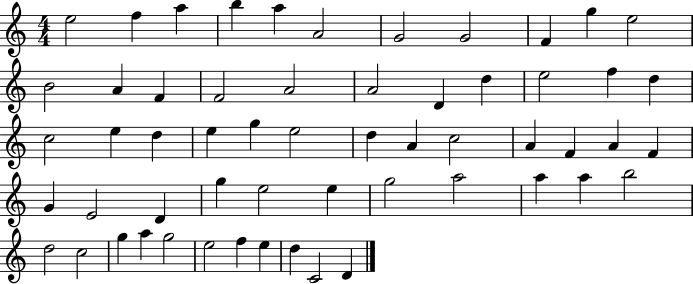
{
  \clef treble
  \numericTimeSignature
  \time 4/4
  \key c \major
  e''2 f''4 a''4 | b''4 a''4 a'2 | g'2 g'2 | f'4 g''4 e''2 | \break b'2 a'4 f'4 | f'2 a'2 | a'2 d'4 d''4 | e''2 f''4 d''4 | \break c''2 e''4 d''4 | e''4 g''4 e''2 | d''4 a'4 c''2 | a'4 f'4 a'4 f'4 | \break g'4 e'2 d'4 | g''4 e''2 e''4 | g''2 a''2 | a''4 a''4 b''2 | \break d''2 c''2 | g''4 a''4 g''2 | e''2 f''4 e''4 | d''4 c'2 d'4 | \break \bar "|."
}